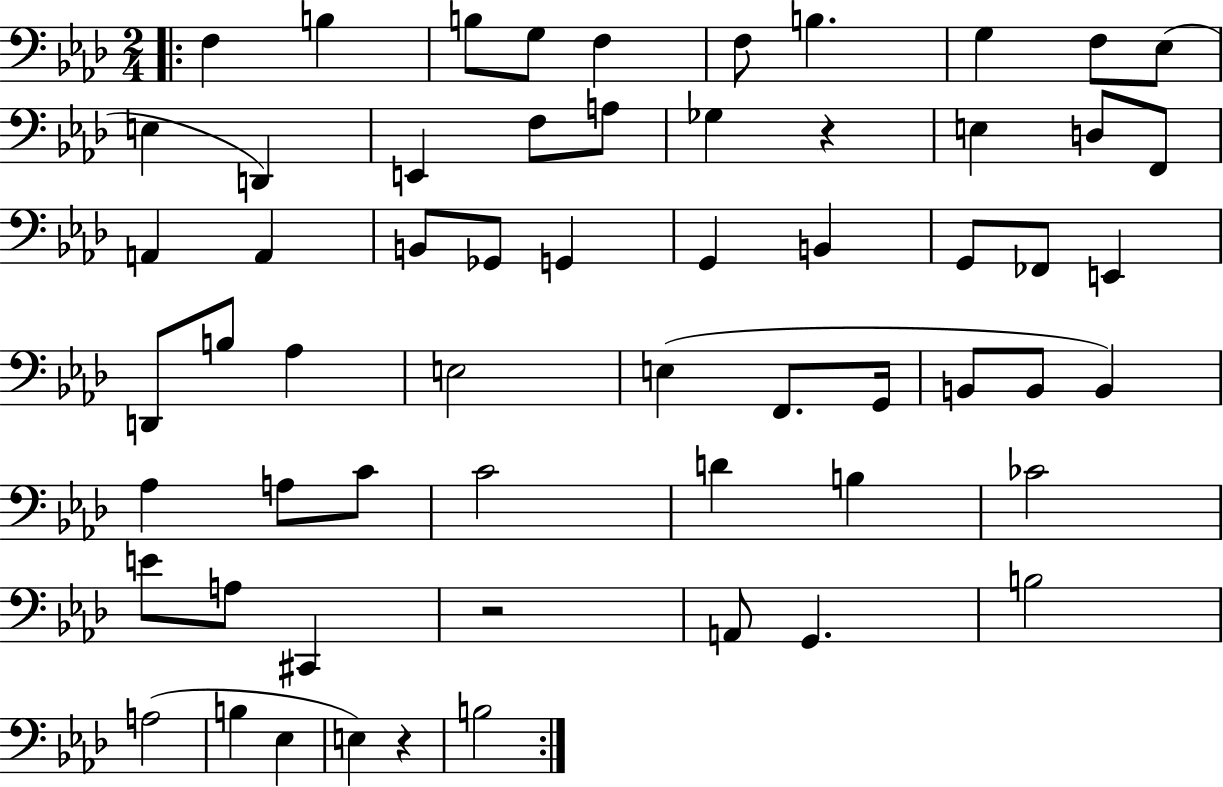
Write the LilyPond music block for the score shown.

{
  \clef bass
  \numericTimeSignature
  \time 2/4
  \key aes \major
  \repeat volta 2 { \bar ".|:" f4 b4 | b8 g8 f4 | f8 b4. | g4 f8 ees8( | \break e4 d,4) | e,4 f8 a8 | ges4 r4 | e4 d8 f,8 | \break a,4 a,4 | b,8 ges,8 g,4 | g,4 b,4 | g,8 fes,8 e,4 | \break d,8 b8 aes4 | e2 | e4( f,8. g,16 | b,8 b,8 b,4) | \break aes4 a8 c'8 | c'2 | d'4 b4 | ces'2 | \break e'8 a8 cis,4 | r2 | a,8 g,4. | b2 | \break a2( | b4 ees4 | e4) r4 | b2 | \break }
}